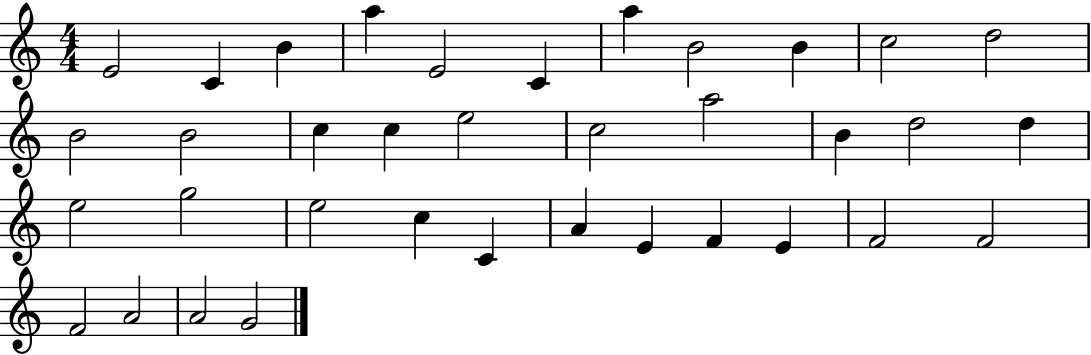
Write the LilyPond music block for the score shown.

{
  \clef treble
  \numericTimeSignature
  \time 4/4
  \key c \major
  e'2 c'4 b'4 | a''4 e'2 c'4 | a''4 b'2 b'4 | c''2 d''2 | \break b'2 b'2 | c''4 c''4 e''2 | c''2 a''2 | b'4 d''2 d''4 | \break e''2 g''2 | e''2 c''4 c'4 | a'4 e'4 f'4 e'4 | f'2 f'2 | \break f'2 a'2 | a'2 g'2 | \bar "|."
}